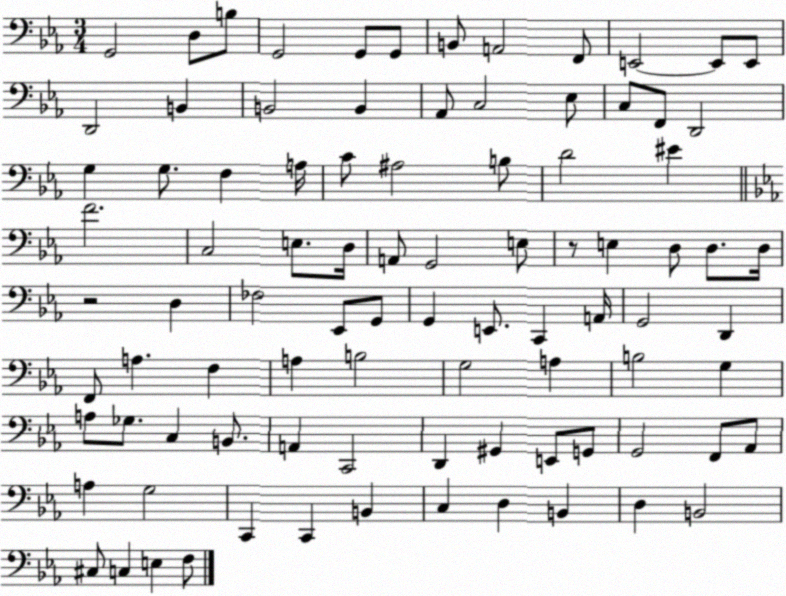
X:1
T:
M:3/4
L:1/8
K:Eb clef=bass
G,,4 D, =B, | G,,4 G,, G,, | =B,, =A,,4 F,, | =E,,4- =E,, =E,, |
D,,4 =B,,2 | =B,,4 =B,,2 | A,, C,4 E, | C, F,, D,,4 |
G,2 G,3/2 F,2 =A,/2 | C ^A,4 =B, | D4 ^E2 ||
K:Eb clef=bass
F6 | C,4 =E,3/2 D,/2 | =A,, G,,4 =E, | z =E,2 D, D,3/2 D,/2 |
z4 D,2 | _F,4 E,, G,, | G,,2 =E,,3/2 C,,2 =A,,/2 | G,,4 D,,2 |
F,, =A,3 F,2 | =A,2 =B,4 | G,4 =A,2 | =B,4 G,2 |
=A, _G,3/2 C,2 =B,,3/2 | =A,,2 C,,4 | D,,2 ^G,,2 =E,, =G,, | G,,4 F,, A,, |
=A,2 G,4 | C,,2 C,,2 =B,,2 | C,2 D,2 =B,,2 | D,2 =B,,4 |
^C, =C,2 =E,2 F, |]